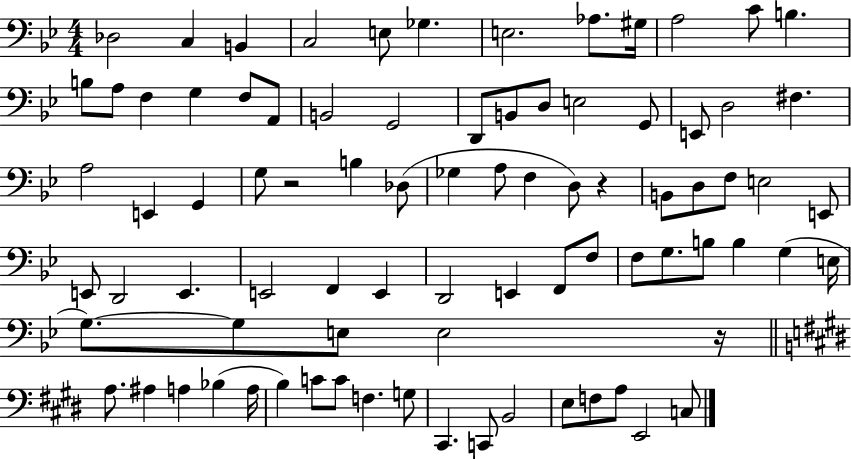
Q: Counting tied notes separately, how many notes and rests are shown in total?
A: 84